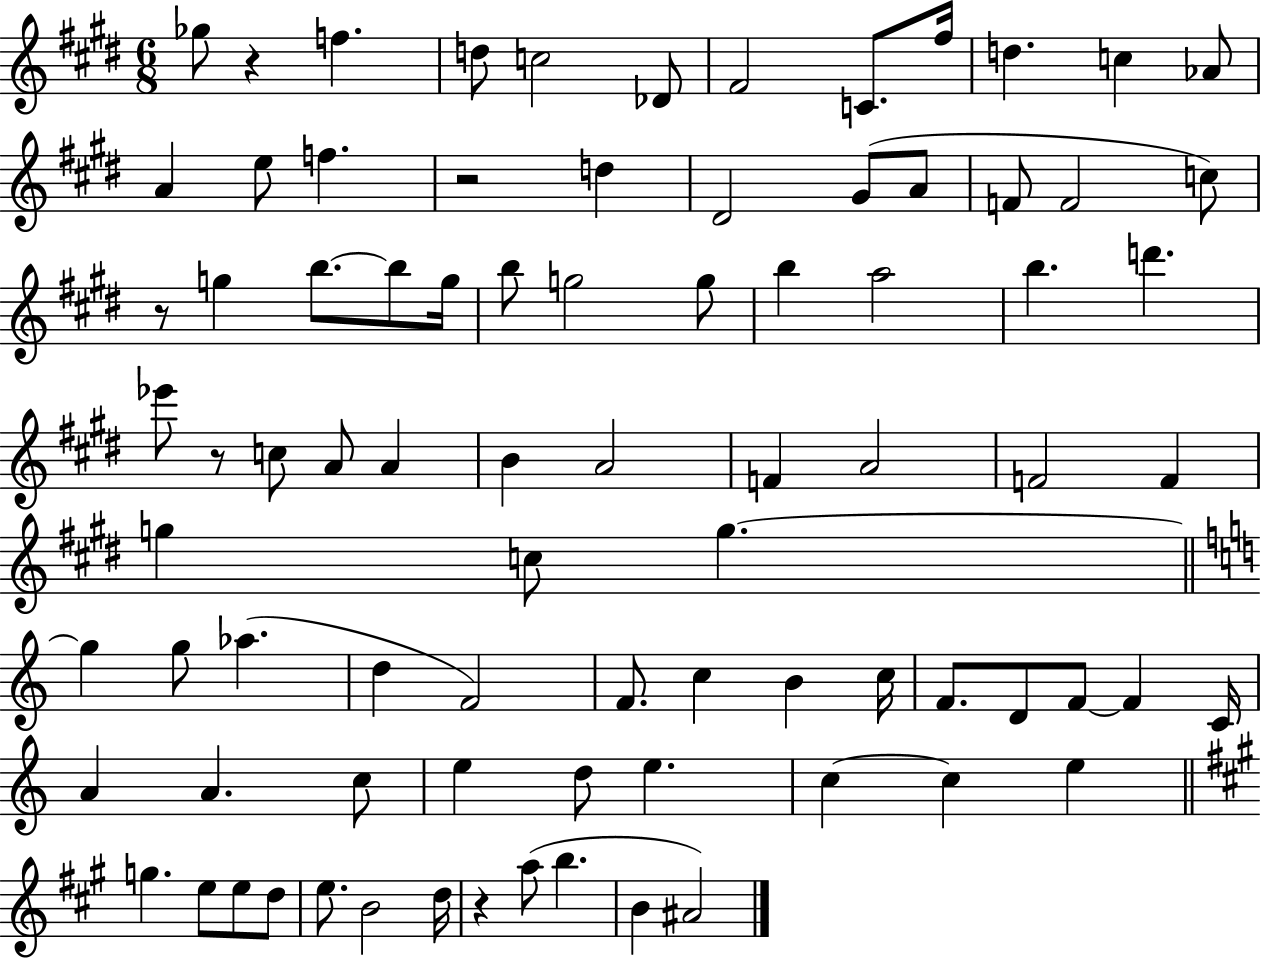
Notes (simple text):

Gb5/e R/q F5/q. D5/e C5/h Db4/e F#4/h C4/e. F#5/s D5/q. C5/q Ab4/e A4/q E5/e F5/q. R/h D5/q D#4/h G#4/e A4/e F4/e F4/h C5/e R/e G5/q B5/e. B5/e G5/s B5/e G5/h G5/e B5/q A5/h B5/q. D6/q. Eb6/e R/e C5/e A4/e A4/q B4/q A4/h F4/q A4/h F4/h F4/q G5/q C5/e G5/q. G5/q G5/e Ab5/q. D5/q F4/h F4/e. C5/q B4/q C5/s F4/e. D4/e F4/e F4/q C4/s A4/q A4/q. C5/e E5/q D5/e E5/q. C5/q C5/q E5/q G5/q. E5/e E5/e D5/e E5/e. B4/h D5/s R/q A5/e B5/q. B4/q A#4/h